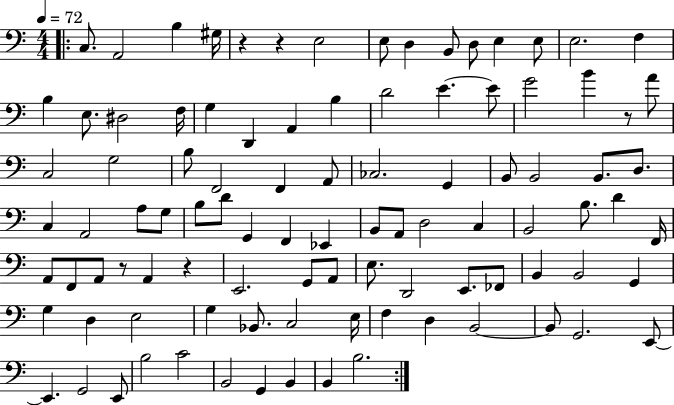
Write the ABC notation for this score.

X:1
T:
M:4/4
L:1/8
Q:1/4=72
K:C clef=bass
|: C,3/2 A,,4 B,2 ^G,/2 | z2 z2 E,4 | E, D,2 B,, D, E,2 E, | E,6 F,2 |
B,2 E,3/2 ^D,4 F,/2 | G,2 D,,2 A,,2 B,2 | D4 E3- E | G4 B2 z A |
C,4 G,4 | B, F,,4 F,,2 A,, | _C,6 G,,2 | B,, B,,4 B,,3/2 D,3/2 |
C,2 A,,4 A, G, | B, D G,,2 F,,2 _E,,2 | B,, A,, D,4 C,2 | B,,4 B,3/2 D2 F,,/2 |
A,, F,, A,, z A,,2 z2 | E,,6 G,, A,, | E,3/2 D,,4 E,,3/2 _F,, | B,,2 B,,4 G,,2 |
G,2 D,2 E,4 | G,2 _B,,3/2 C,4 E,/2 | F,2 D,2 B,,4- | B,, G,,6 E,,- |
E,,3 G,,4 E,, | B,4 C4 | B,,4 G,,2 B,,2 | B,,2 B,6 :|